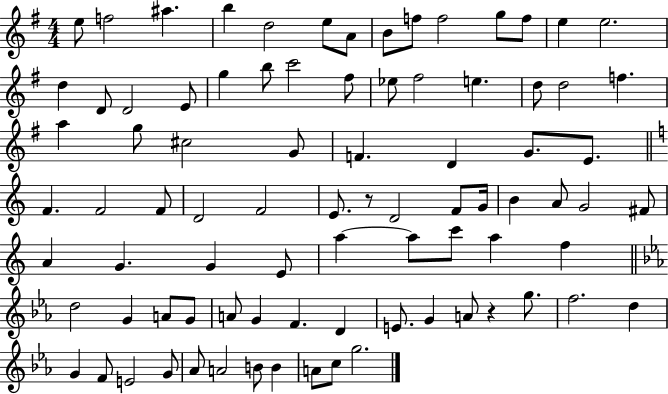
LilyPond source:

{
  \clef treble
  \numericTimeSignature
  \time 4/4
  \key g \major
  e''8 f''2 ais''4. | b''4 d''2 e''8 a'8 | b'8 f''8 f''2 g''8 f''8 | e''4 e''2. | \break d''4 d'8 d'2 e'8 | g''4 b''8 c'''2 fis''8 | ees''8 fis''2 e''4. | d''8 d''2 f''4. | \break a''4 g''8 cis''2 g'8 | f'4. d'4 g'8. e'8. | \bar "||" \break \key c \major f'4. f'2 f'8 | d'2 f'2 | e'8. r8 d'2 f'8 g'16 | b'4 a'8 g'2 fis'8 | \break a'4 g'4. g'4 e'8 | a''4~ a''8 c'''8 a''4 f''4 | \bar "||" \break \key ees \major d''2 g'4 a'8 g'8 | a'8 g'4 f'4. d'4 | e'8. g'4 a'8 r4 g''8. | f''2. d''4 | \break g'4 f'8 e'2 g'8 | aes'8 a'2 b'8 b'4 | a'8 c''8 g''2. | \bar "|."
}